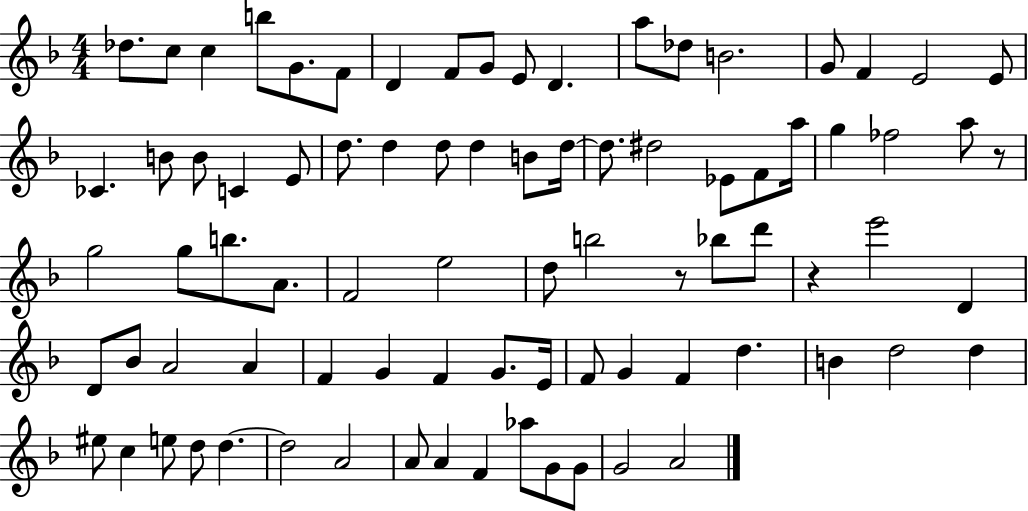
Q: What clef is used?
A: treble